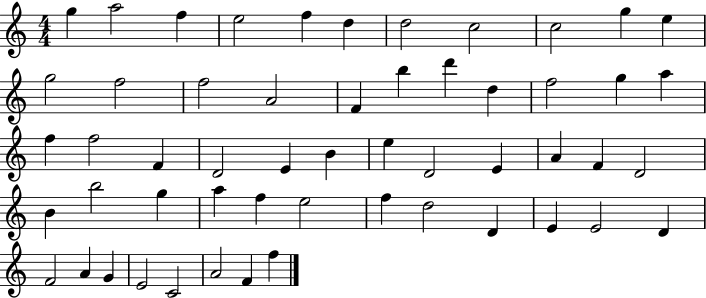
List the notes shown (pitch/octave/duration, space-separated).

G5/q A5/h F5/q E5/h F5/q D5/q D5/h C5/h C5/h G5/q E5/q G5/h F5/h F5/h A4/h F4/q B5/q D6/q D5/q F5/h G5/q A5/q F5/q F5/h F4/q D4/h E4/q B4/q E5/q D4/h E4/q A4/q F4/q D4/h B4/q B5/h G5/q A5/q F5/q E5/h F5/q D5/h D4/q E4/q E4/h D4/q F4/h A4/q G4/q E4/h C4/h A4/h F4/q F5/q